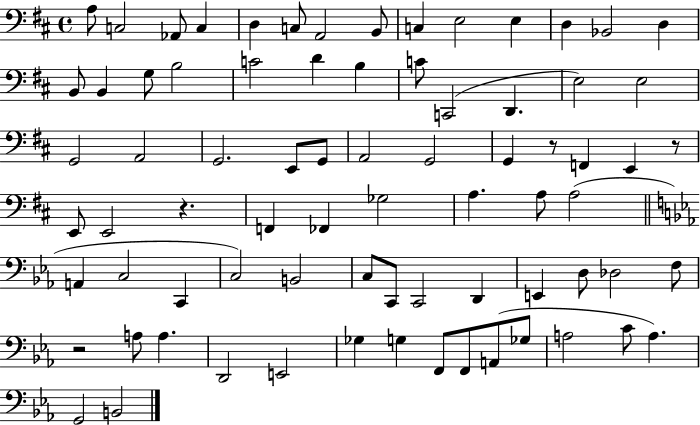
A3/e C3/h Ab2/e C3/q D3/q C3/e A2/h B2/e C3/q E3/h E3/q D3/q Bb2/h D3/q B2/e B2/q G3/e B3/h C4/h D4/q B3/q C4/e C2/h D2/q. E3/h E3/h G2/h A2/h G2/h. E2/e G2/e A2/h G2/h G2/q R/e F2/q E2/q R/e E2/e E2/h R/q. F2/q Fb2/q Gb3/h A3/q. A3/e A3/h A2/q C3/h C2/q C3/h B2/h C3/e C2/e C2/h D2/q E2/q D3/e Db3/h F3/e R/h A3/e A3/q. D2/h E2/h Gb3/q G3/q F2/e F2/e A2/e Gb3/e A3/h C4/e A3/q. G2/h B2/h